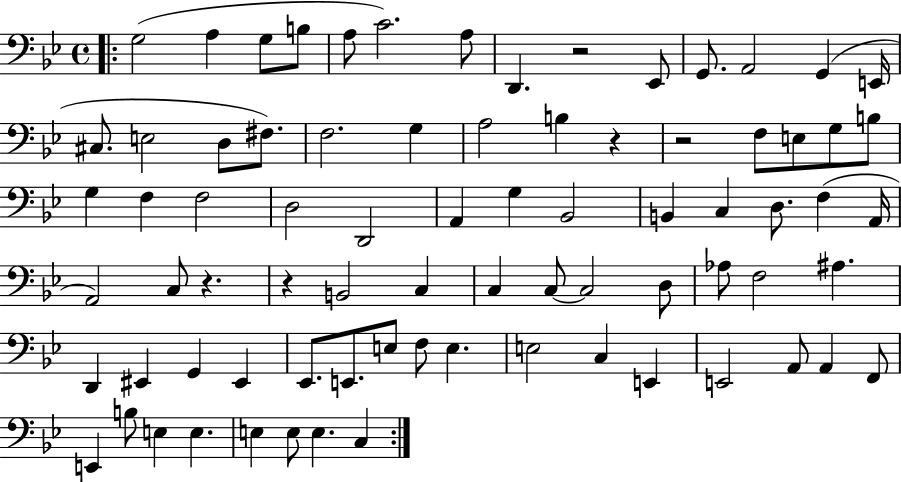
{
  \clef bass
  \time 4/4
  \defaultTimeSignature
  \key bes \major
  \repeat volta 2 { \bar ".|:" g2( a4 g8 b8 | a8 c'2.) a8 | d,4. r2 ees,8 | g,8. a,2 g,4( e,16 | \break cis8. e2 d8 fis8.) | f2. g4 | a2 b4 r4 | r2 f8 e8 g8 b8 | \break g4 f4 f2 | d2 d,2 | a,4 g4 bes,2 | b,4 c4 d8. f4( a,16 | \break a,2) c8 r4. | r4 b,2 c4 | c4 c8~ c2 d8 | aes8 f2 ais4. | \break d,4 eis,4 g,4 eis,4 | ees,8. e,8. e8 f8 e4. | e2 c4 e,4 | e,2 a,8 a,4 f,8 | \break e,4 b8 e4 e4. | e4 e8 e4. c4 | }
}